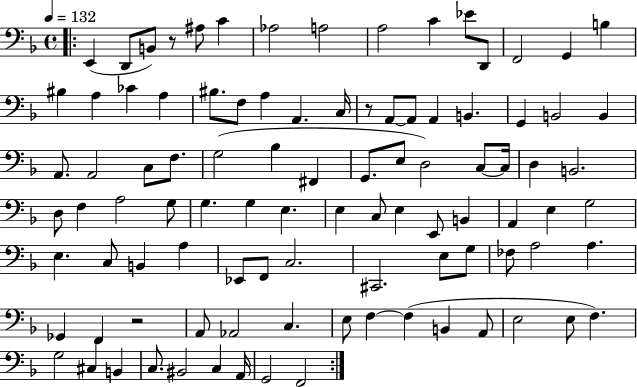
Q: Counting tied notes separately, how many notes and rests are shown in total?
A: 97